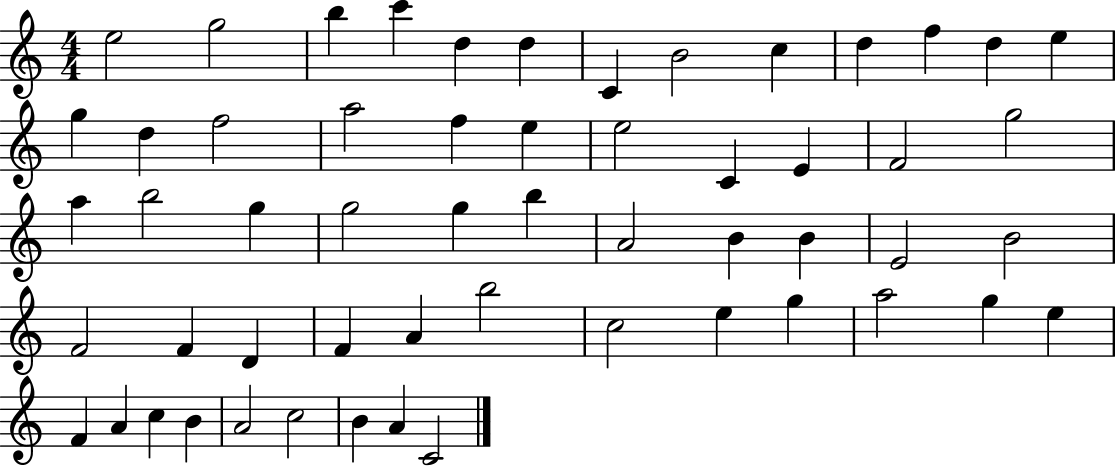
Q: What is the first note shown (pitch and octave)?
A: E5